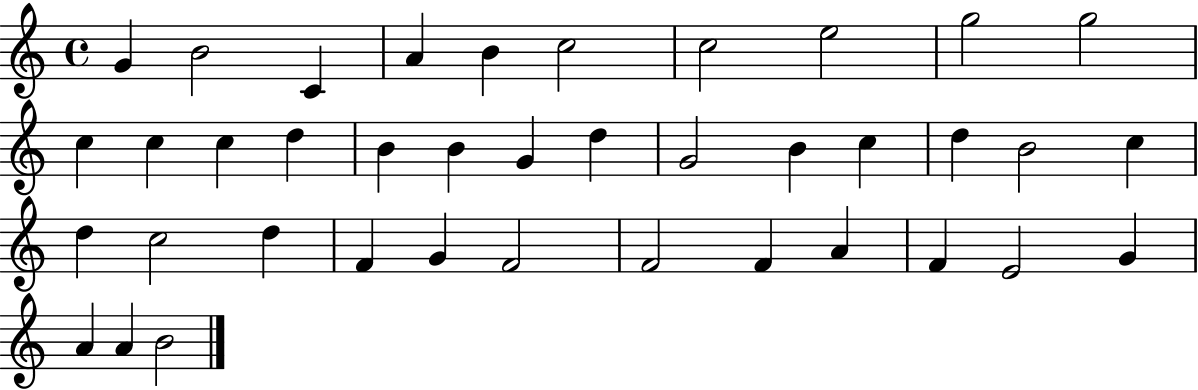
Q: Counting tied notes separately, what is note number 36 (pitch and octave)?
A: G4